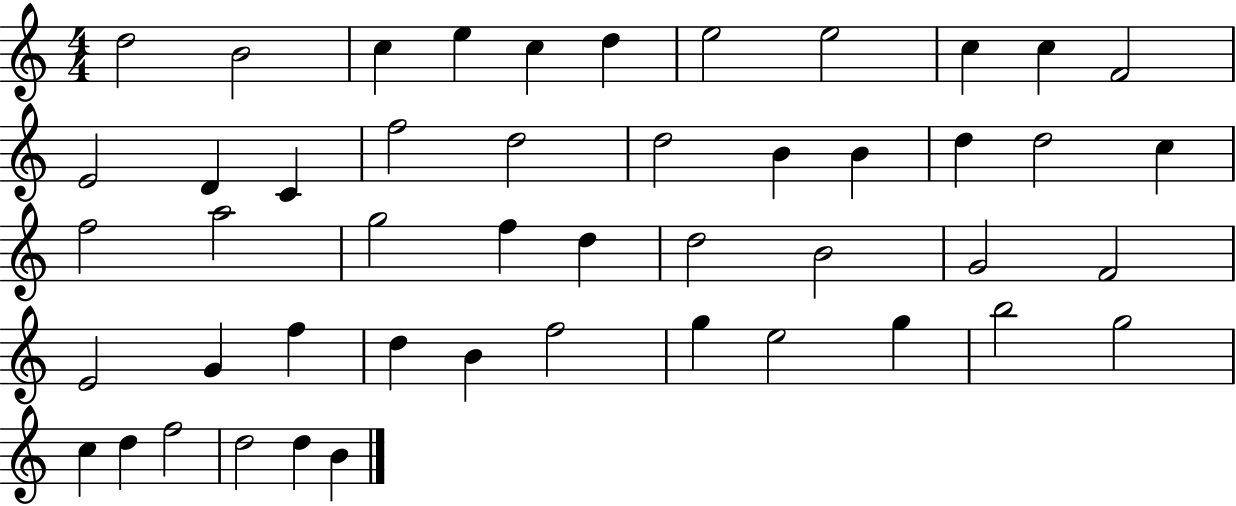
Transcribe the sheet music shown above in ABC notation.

X:1
T:
M:4/4
L:1/8
K:C
d4 B4 | c2 e2 c2 d2 | e4 e4 | c2 c2 F4 |
E4 D2 C2 | f4 d4 | d4 B2 B2 | d2 d4 c2 |
f4 a4 | g4 f2 d2 | d4 B4 | G4 F4 |
E4 G2 f2 | d2 B2 f4 | g2 e4 g2 | b4 g4 |
c2 d2 f4 | d4 d2 B2 |]